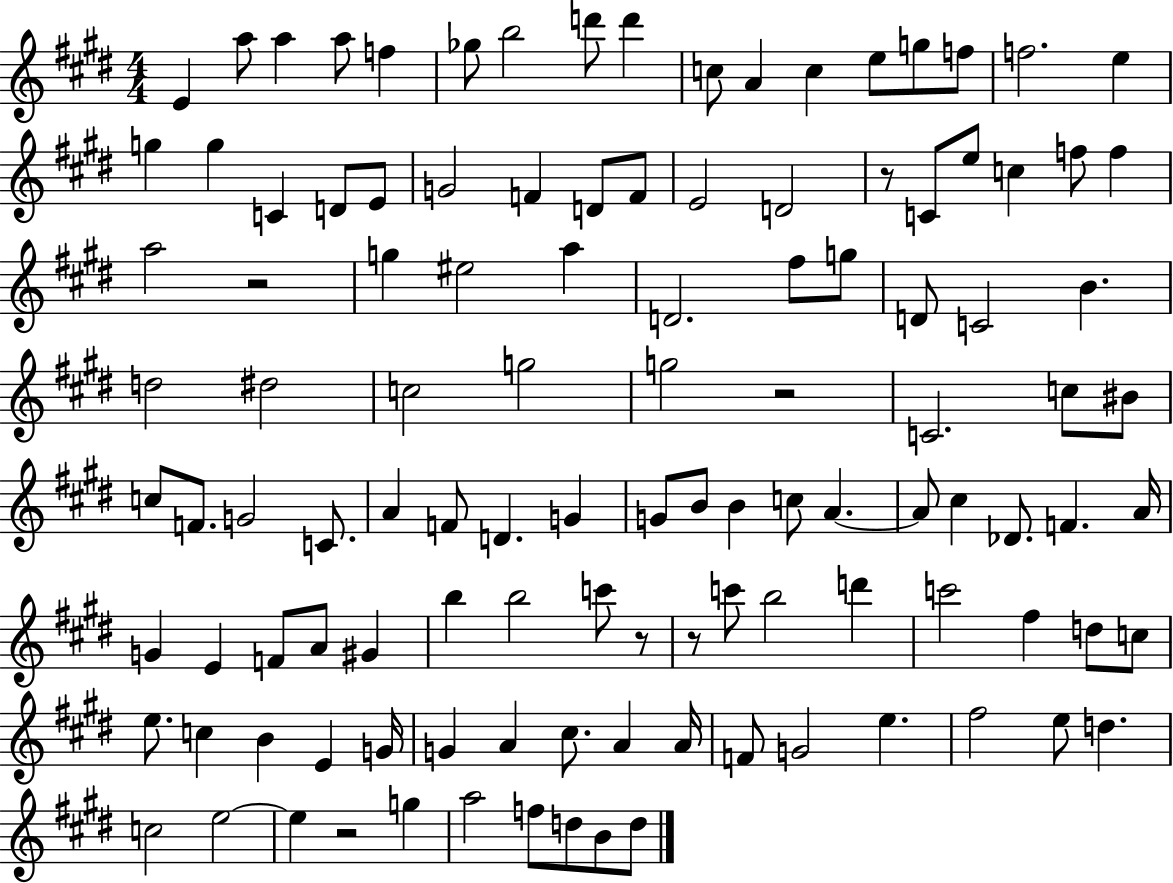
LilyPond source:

{
  \clef treble
  \numericTimeSignature
  \time 4/4
  \key e \major
  e'4 a''8 a''4 a''8 f''4 | ges''8 b''2 d'''8 d'''4 | c''8 a'4 c''4 e''8 g''8 f''8 | f''2. e''4 | \break g''4 g''4 c'4 d'8 e'8 | g'2 f'4 d'8 f'8 | e'2 d'2 | r8 c'8 e''8 c''4 f''8 f''4 | \break a''2 r2 | g''4 eis''2 a''4 | d'2. fis''8 g''8 | d'8 c'2 b'4. | \break d''2 dis''2 | c''2 g''2 | g''2 r2 | c'2. c''8 bis'8 | \break c''8 f'8. g'2 c'8. | a'4 f'8 d'4. g'4 | g'8 b'8 b'4 c''8 a'4.~ | a'8 cis''4 des'8. f'4. a'16 | \break g'4 e'4 f'8 a'8 gis'4 | b''4 b''2 c'''8 r8 | r8 c'''8 b''2 d'''4 | c'''2 fis''4 d''8 c''8 | \break e''8. c''4 b'4 e'4 g'16 | g'4 a'4 cis''8. a'4 a'16 | f'8 g'2 e''4. | fis''2 e''8 d''4. | \break c''2 e''2~ | e''4 r2 g''4 | a''2 f''8 d''8 b'8 d''8 | \bar "|."
}